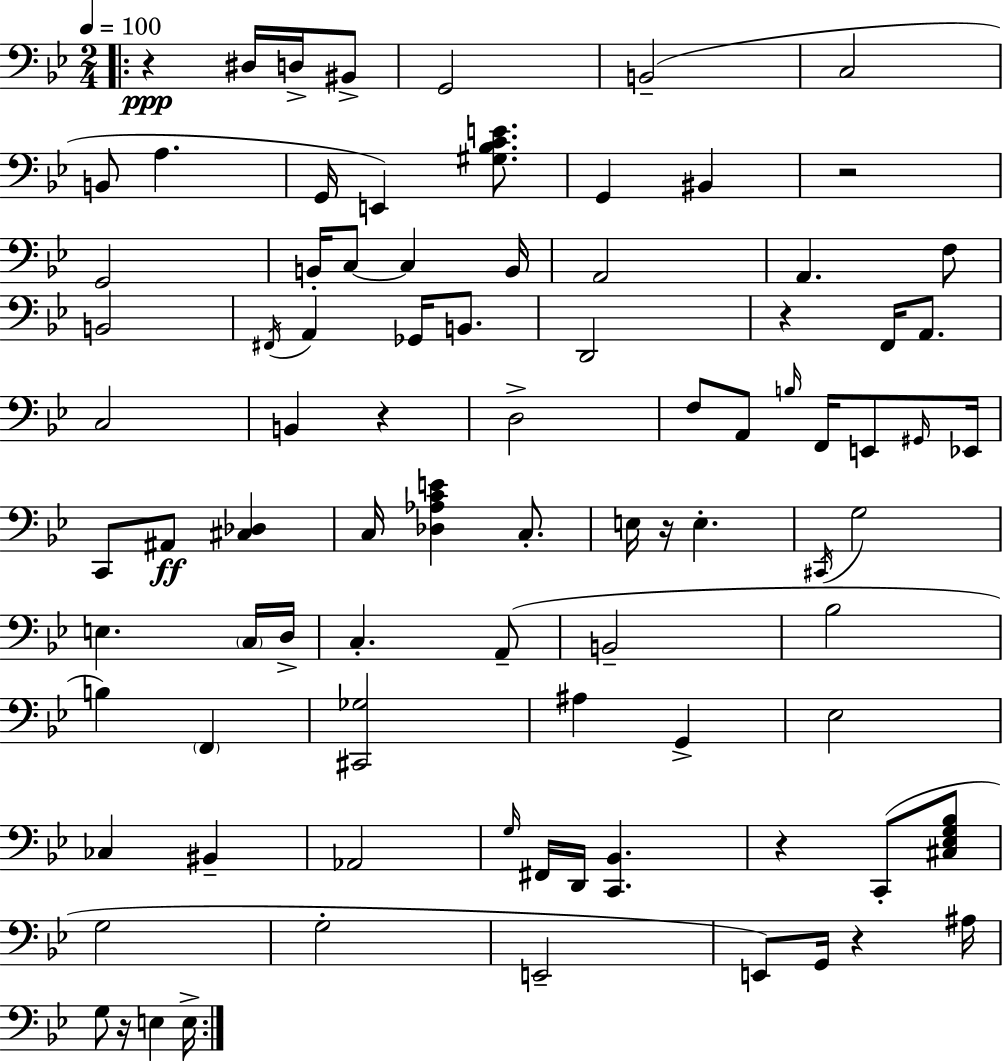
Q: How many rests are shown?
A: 8